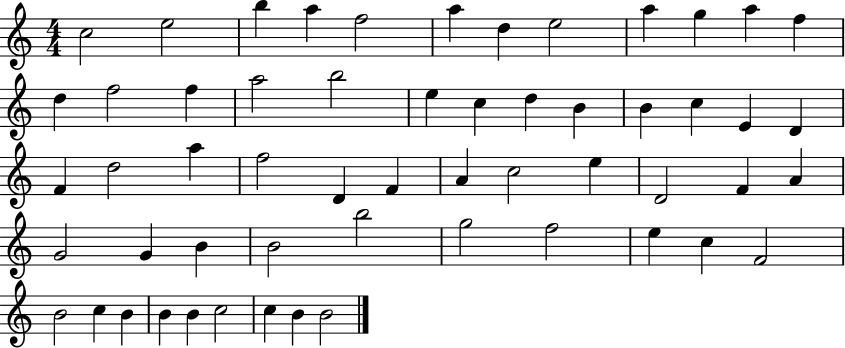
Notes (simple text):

C5/h E5/h B5/q A5/q F5/h A5/q D5/q E5/h A5/q G5/q A5/q F5/q D5/q F5/h F5/q A5/h B5/h E5/q C5/q D5/q B4/q B4/q C5/q E4/q D4/q F4/q D5/h A5/q F5/h D4/q F4/q A4/q C5/h E5/q D4/h F4/q A4/q G4/h G4/q B4/q B4/h B5/h G5/h F5/h E5/q C5/q F4/h B4/h C5/q B4/q B4/q B4/q C5/h C5/q B4/q B4/h